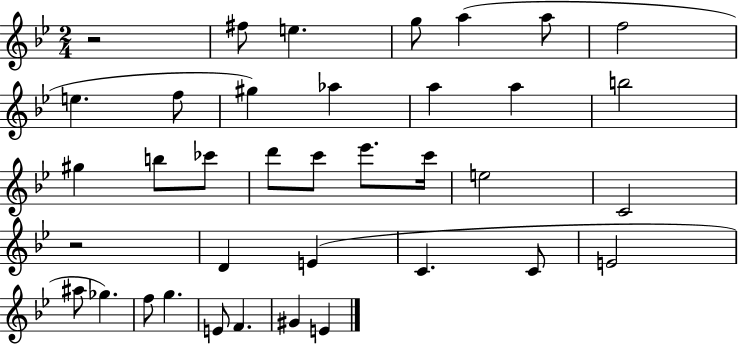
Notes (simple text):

R/h F#5/e E5/q. G5/e A5/q A5/e F5/h E5/q. F5/e G#5/q Ab5/q A5/q A5/q B5/h G#5/q B5/e Cb6/e D6/e C6/e Eb6/e. C6/s E5/h C4/h R/h D4/q E4/q C4/q. C4/e E4/h A#5/e Gb5/q. F5/e G5/q. E4/e F4/q. G#4/q E4/q